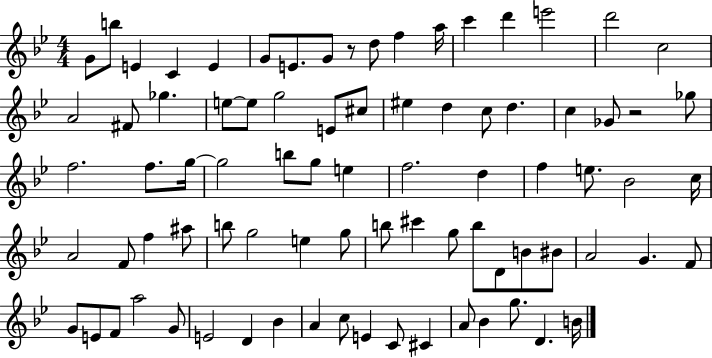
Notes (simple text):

G4/e B5/e E4/q C4/q E4/q G4/e E4/e. G4/e R/e D5/e F5/q A5/s C6/q D6/q E6/h D6/h C5/h A4/h F#4/e Gb5/q. E5/e E5/e G5/h E4/e C#5/e E#5/q D5/q C5/e D5/q. C5/q Gb4/e R/h Gb5/e F5/h. F5/e. G5/s G5/h B5/e G5/e E5/q F5/h. D5/q F5/q E5/e. Bb4/h C5/s A4/h F4/e F5/q A#5/e B5/e G5/h E5/q G5/e B5/e C#6/q G5/e B5/e D4/e B4/e B#4/e A4/h G4/q. F4/e G4/e E4/e F4/e A5/h G4/e E4/h D4/q Bb4/q A4/q C5/e E4/q C4/e C#4/q A4/e Bb4/q G5/e. D4/q. B4/s